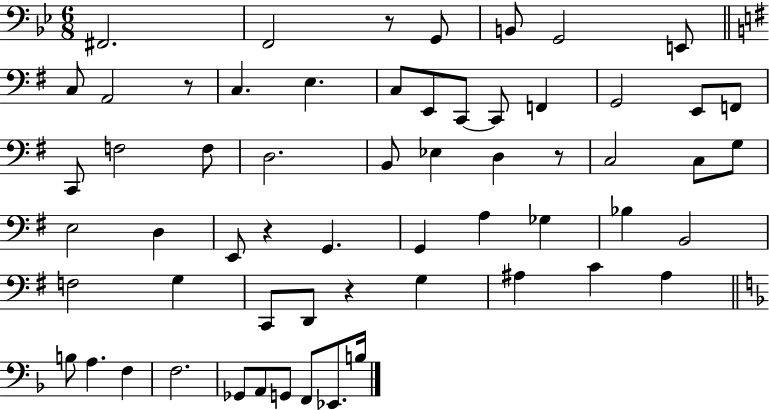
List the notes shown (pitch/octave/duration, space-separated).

F#2/h. F2/h R/e G2/e B2/e G2/h E2/e C3/e A2/h R/e C3/q. E3/q. C3/e E2/e C2/e C2/e F2/q G2/h E2/e F2/e C2/e F3/h F3/e D3/h. B2/e Eb3/q D3/q R/e C3/h C3/e G3/e E3/h D3/q E2/e R/q G2/q. G2/q A3/q Gb3/q Bb3/q B2/h F3/h G3/q C2/e D2/e R/q G3/q A#3/q C4/q A#3/q B3/e A3/q. F3/q F3/h. Gb2/e A2/e G2/e F2/e Eb2/e. B3/s